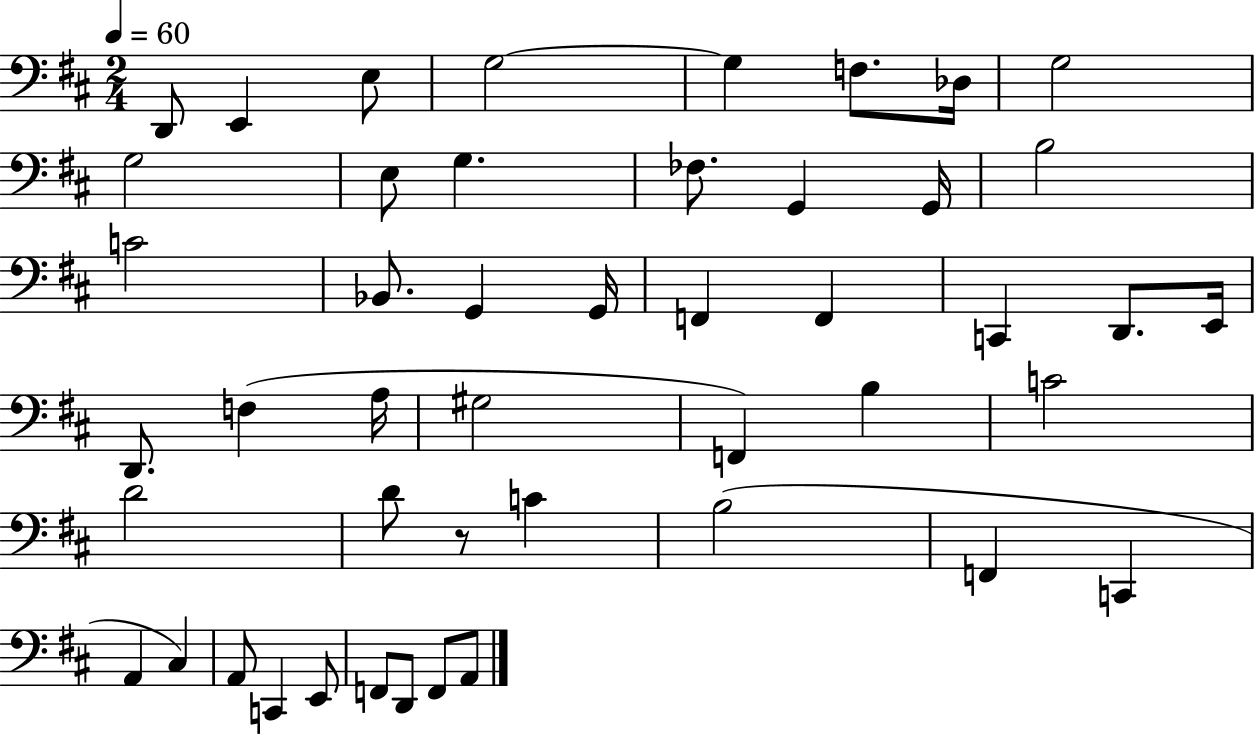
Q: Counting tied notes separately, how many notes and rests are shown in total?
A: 47